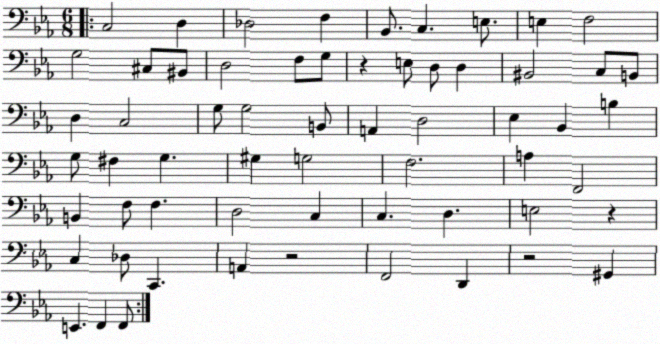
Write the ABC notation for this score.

X:1
T:
M:6/8
L:1/8
K:Eb clef=bass
|: C,4 D,2 | _D,4 F,2 | B,,3/2 C,3 =E,3/2 | =E,2 F,4 |
G,4 ^C, ^B,, | D,4 F, G, | z2 =E, D, D,2 | ^B,,4 C, =B,, |
D,2 C,4 | G, G,4 =B,, | =A,,2 D,4 | E,2 B,,2 =B,2 |
G, ^F,2 G,3 | ^G,2 =G,4 | F,6 | =A,2 F,,4 |
=B,,2 F, F,3 | D,4 C,2 | C,3 D,3 | =E,4 z2 |
C,2 _D, C,,3 | =A,,2 z4 | F,,4 D,,2 | z4 ^G,,2 |
=E,,3 F,,2 F,, :|